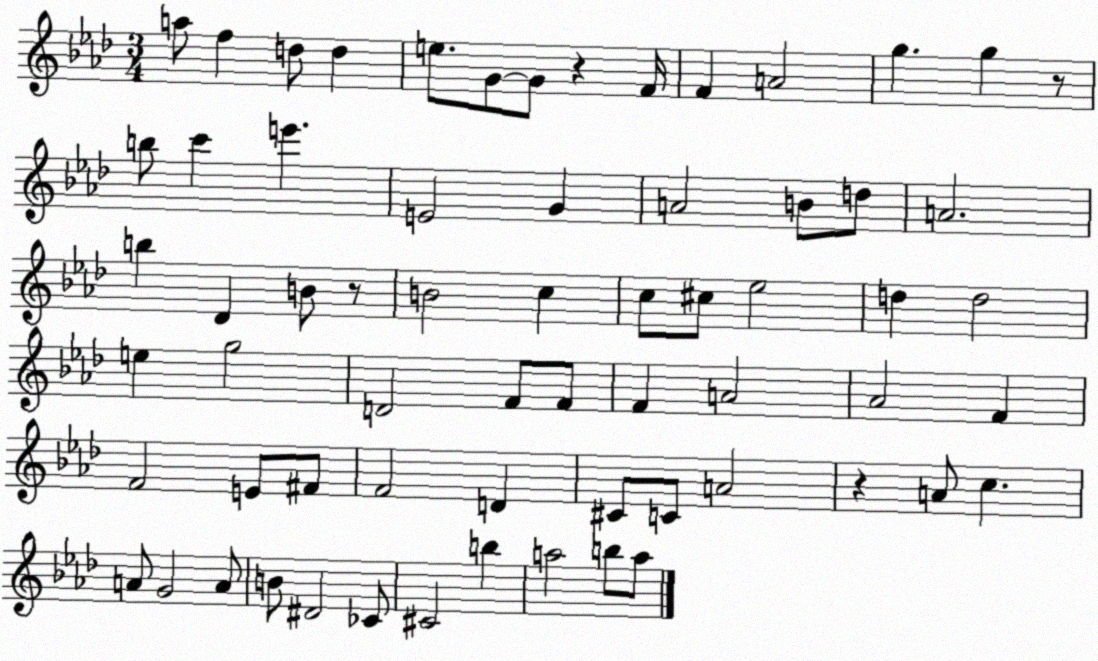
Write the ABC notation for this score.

X:1
T:
M:3/4
L:1/8
K:Ab
=a f2 =d =d2 | =e3/2 G- G z2 F/2 | F2 =A4 | g3 g2 z |
=b c'2 =e'3 | =E4 G2 | =A4 =B =d | =A6 |
=b2 D2 =B z | =B4 c2 | c ^c e4 | =d2 =d4 |
=e2 g4 | =D4 F F | F2 =A4 | A4 F2 |
F4 =E ^F | F4 =D2 | ^C =C =A4 | z2 =A c3 |
=A G4 =A | =B ^D4 _C | ^C4 =b2 | =a4 =b =a |]